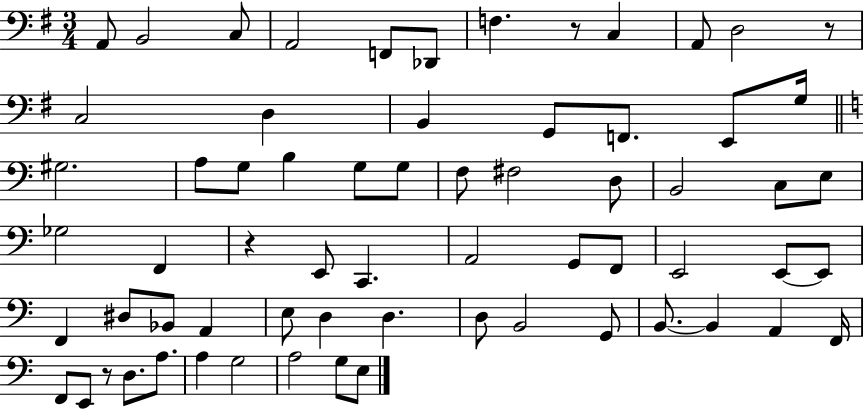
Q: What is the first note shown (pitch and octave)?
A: A2